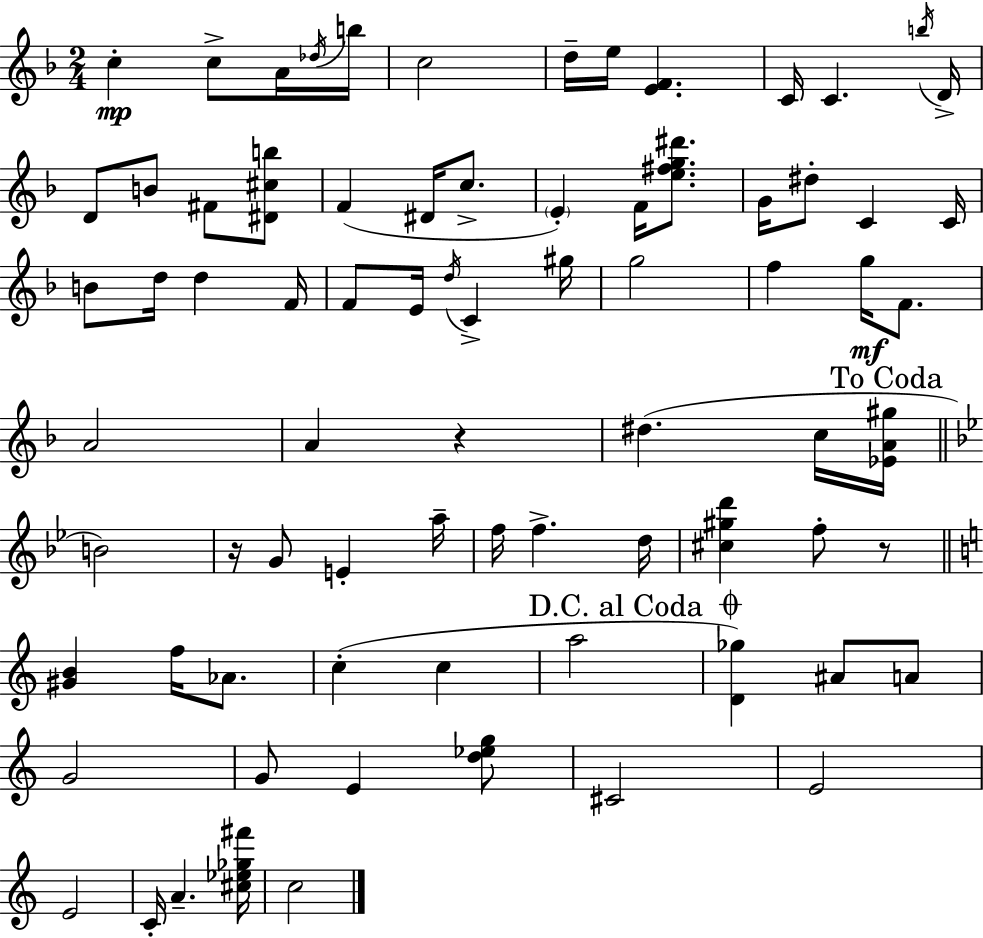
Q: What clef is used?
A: treble